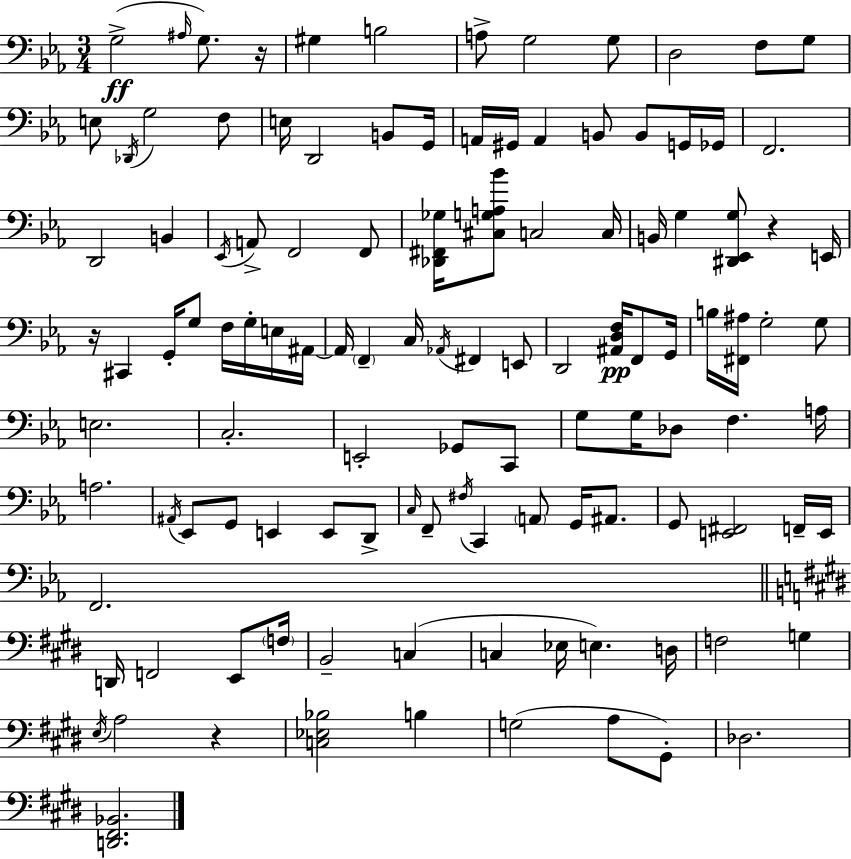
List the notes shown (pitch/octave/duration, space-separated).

G3/h {A#3/s} G3/e. R/s G#3/q B3/h A3/e G3/h G3/e D3/h F3/e G3/e E3/e {Db2/s} G3/h F3/e E3/s D2/h B2/e G2/s A2/s G#2/s A2/q B2/e B2/e G2/s Gb2/s F2/h. D2/h B2/q {Eb2/s} A2/e F2/h F2/e [Db2,F#2,Gb3]/s [C#3,G3,A3,Bb4]/e C3/h C3/s B2/s G3/q [D#2,Eb2,G3]/e R/q E2/s R/s C#2/q G2/s G3/e F3/s G3/s E3/s A#2/s A#2/s F2/q C3/s {Ab2/s} F#2/q E2/e D2/h [A#2,D3,F3]/s F2/e G2/s B3/s [F#2,A#3]/s G3/h G3/e E3/h. C3/h. E2/h Gb2/e C2/e G3/e G3/s Db3/e F3/q. A3/s A3/h. {A#2/s} Eb2/e G2/e E2/q E2/e D2/e {C3/s} F2/e {F#3/s} C2/q A2/e G2/s A#2/e. G2/e [E2,F#2]/h F2/s E2/s F2/h. D2/s F2/h E2/e F3/s B2/h C3/q C3/q Eb3/s E3/q. D3/s F3/h G3/q {E3/s} A3/h R/q [C3,Eb3,Bb3]/h B3/q G3/h A3/e G#2/e Db3/h. [D2,F#2,Bb2]/h.